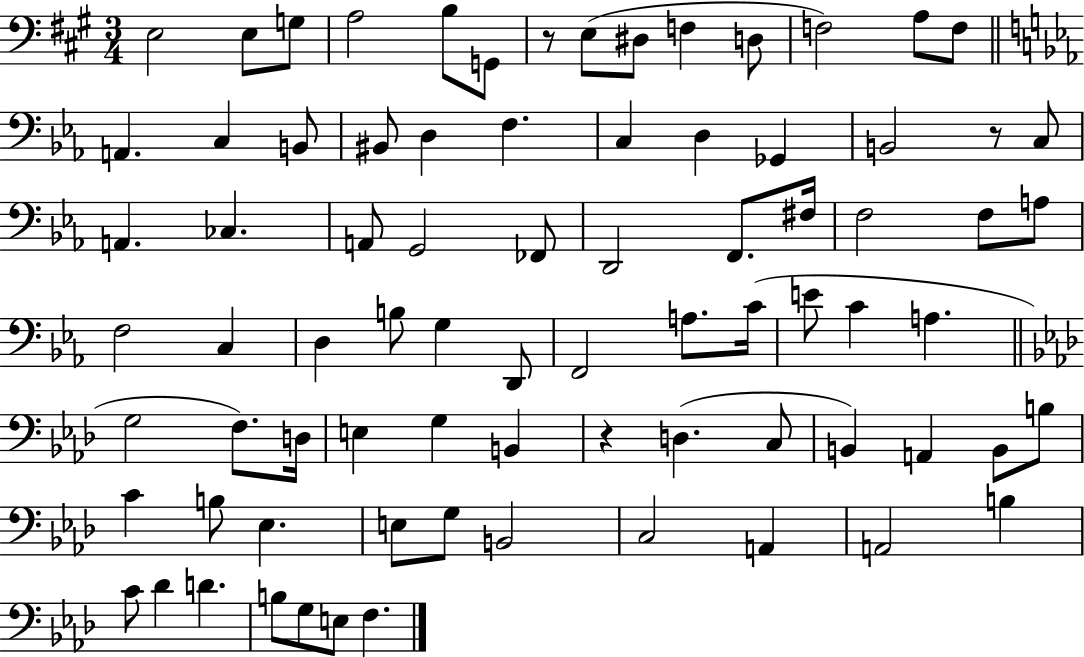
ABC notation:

X:1
T:
M:3/4
L:1/8
K:A clef=bass
E,4 E, =G, | A,4 B, =G,, | z (E, ^D, =F,2 =D, | =F,4) A, =F, ||
K:Eb clef=bass
=A,,3 C,2 =B,, | ^B,, D,2 F,3 | C,2 D,2 _G,,2 | =B,,4 z C, |
=A,,3 _C,3 | =A,, G,,4 _F,, | D,,4 F,,3/2 ^F,/2 | F,4 F, =A, |
F,4 C,2 | D,2 =B, G,2 D,, | F,,4 =A,3/2 (C/2 | =E C2 =A,3 ||
K:Ab clef=bass
G,4 F,3/2) =D,/2 | =E,2 G,2 =B,,2 | z2 (=D,3 C, | =B,,2) =A,,2 =B,, =B, |
C2 =B, E,3 | =E, G, =B,,4 | C,4 =A,,2 | =A,,4 =B,2 |
C D2 =D3 | =B, G, =E, F,3 |]